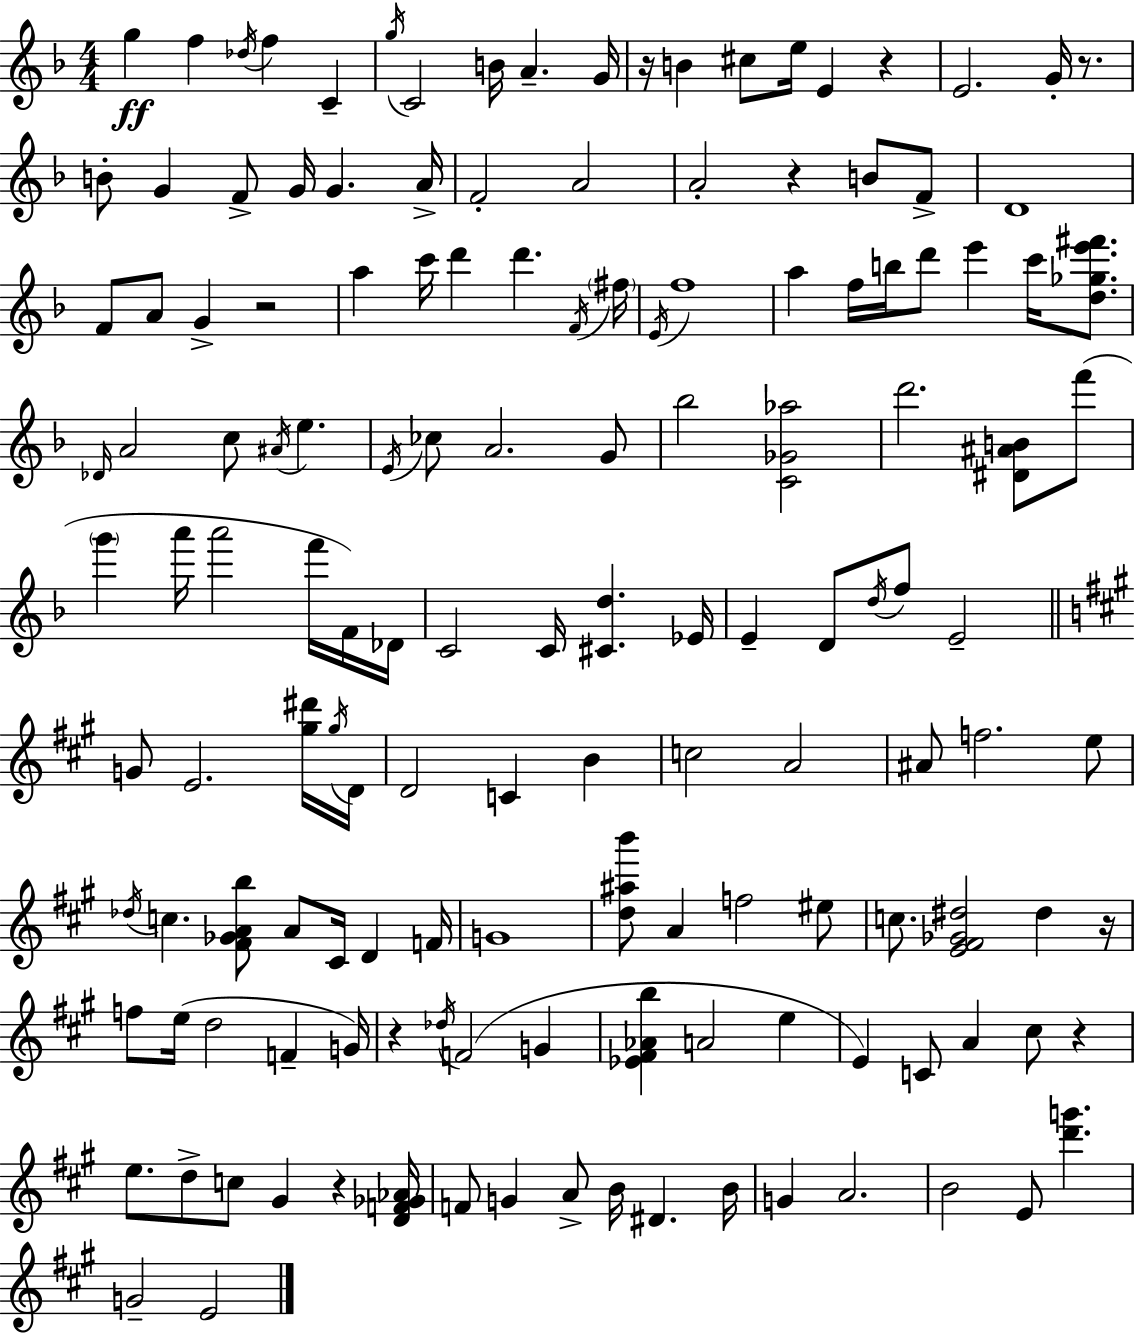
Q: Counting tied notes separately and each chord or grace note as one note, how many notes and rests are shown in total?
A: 145